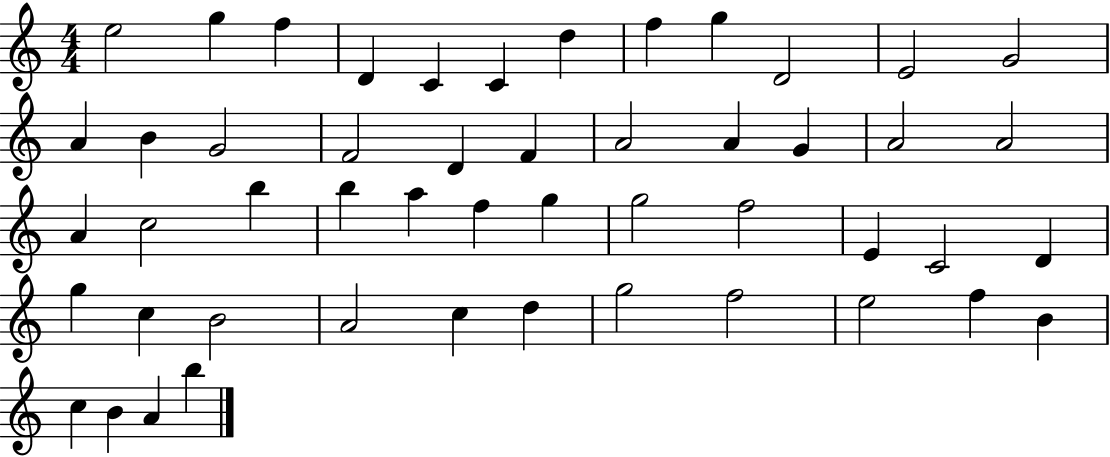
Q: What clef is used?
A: treble